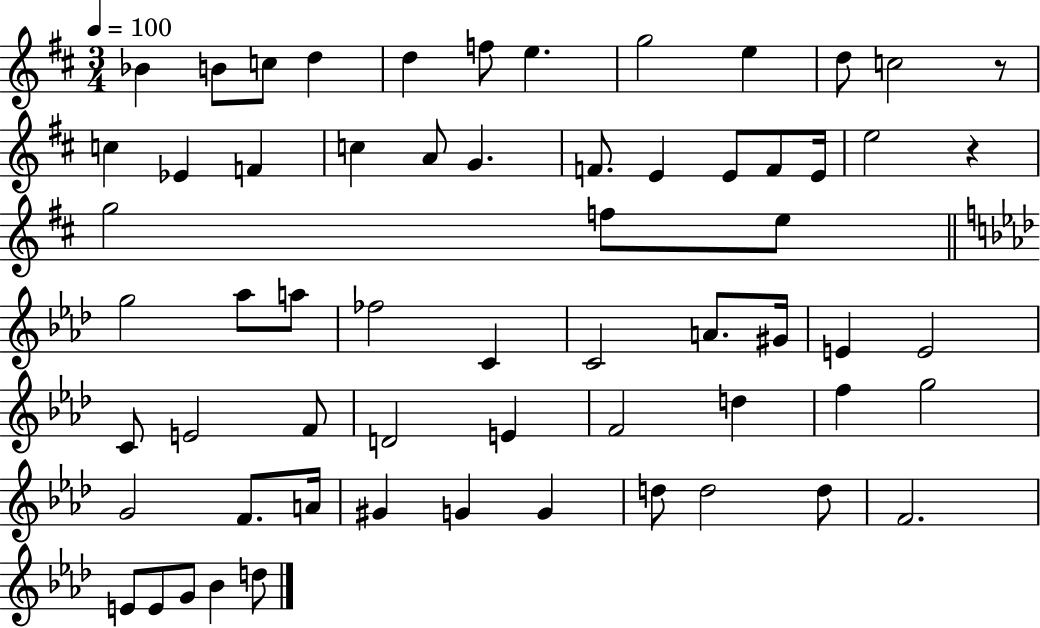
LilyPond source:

{
  \clef treble
  \numericTimeSignature
  \time 3/4
  \key d \major
  \tempo 4 = 100
  bes'4 b'8 c''8 d''4 | d''4 f''8 e''4. | g''2 e''4 | d''8 c''2 r8 | \break c''4 ees'4 f'4 | c''4 a'8 g'4. | f'8. e'4 e'8 f'8 e'16 | e''2 r4 | \break g''2 f''8 e''8 | \bar "||" \break \key aes \major g''2 aes''8 a''8 | fes''2 c'4 | c'2 a'8. gis'16 | e'4 e'2 | \break c'8 e'2 f'8 | d'2 e'4 | f'2 d''4 | f''4 g''2 | \break g'2 f'8. a'16 | gis'4 g'4 g'4 | d''8 d''2 d''8 | f'2. | \break e'8 e'8 g'8 bes'4 d''8 | \bar "|."
}